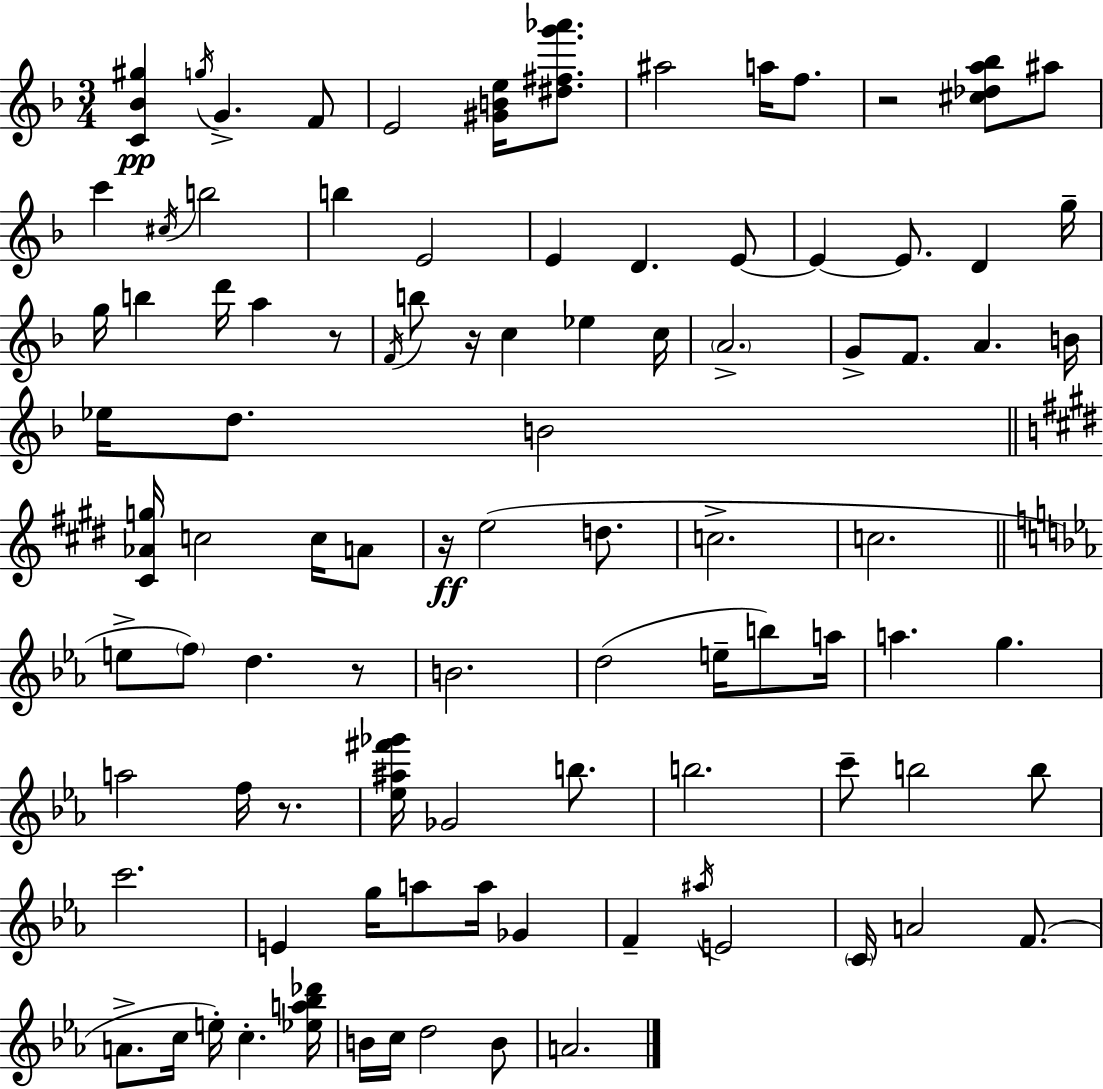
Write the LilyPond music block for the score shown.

{
  \clef treble
  \numericTimeSignature
  \time 3/4
  \key d \minor
  <c' bes' gis''>4\pp \acciaccatura { g''16 } g'4.-> f'8 | e'2 <gis' b' e''>16 <dis'' fis'' g''' aes'''>8. | ais''2 a''16 f''8. | r2 <cis'' des'' a'' bes''>8 ais''8 | \break c'''4 \acciaccatura { cis''16 } b''2 | b''4 e'2 | e'4 d'4. e'8~ | e'4~ e'8. d'4 g''16-- | \break g''16 b''4 d'''16 a''4 r8 | \acciaccatura { f'16 } b''8 r16 c''4 ees''4 c''16 | \parenthesize a'2.-> | g'8-> f'8. a'4. b'16 | \break ees''16 d''8. b'2 | \bar "||" \break \key e \major <cis' aes' g''>16 c''2 c''16 a'8 | r16\ff e''2( d''8. | c''2.-> | c''2. | \break \bar "||" \break \key ees \major e''8-> \parenthesize f''8) d''4. r8 | b'2. | d''2( e''16-- b''8) a''16 | a''4. g''4. | \break a''2 f''16 r8. | <ees'' ais'' fis''' ges'''>16 ges'2 b''8. | b''2. | c'''8-- b''2 b''8 | \break c'''2. | e'4 g''16 a''8 a''16 ges'4 | f'4-- \acciaccatura { ais''16 } e'2 | \parenthesize c'16 a'2 f'8.( | \break a'8.-> c''16 e''16-.) c''4.-. <ees'' a'' bes'' des'''>16 | b'16 c''16 d''2 b'8 | a'2. | \bar "|."
}